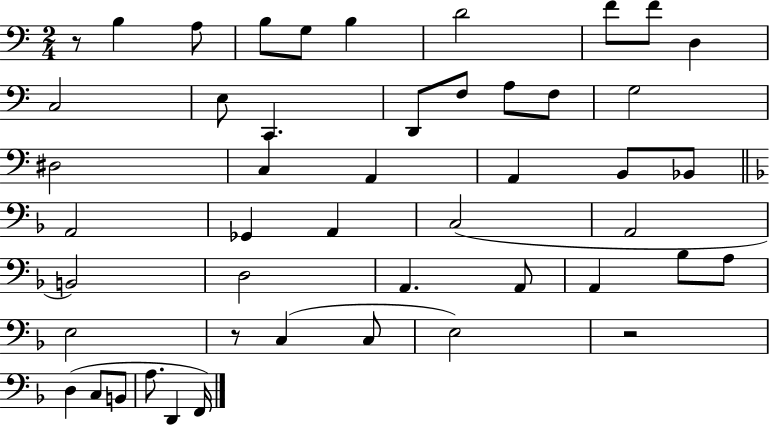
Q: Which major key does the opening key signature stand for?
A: C major